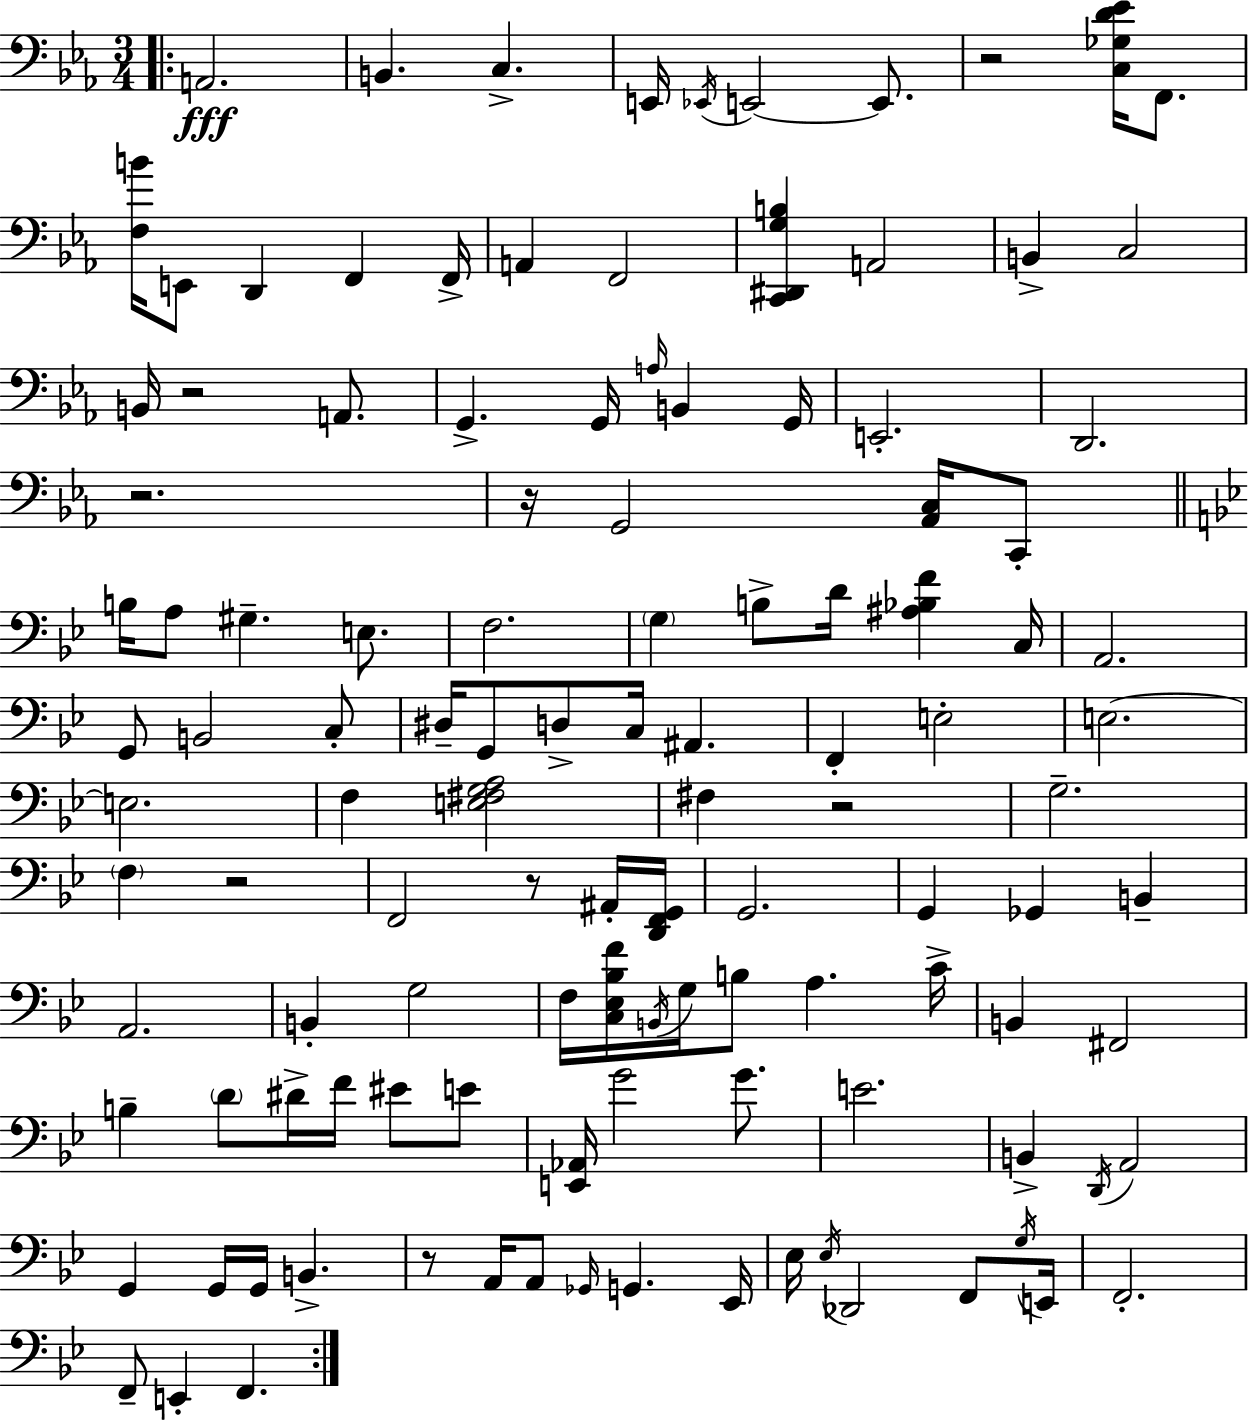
X:1
T:
M:3/4
L:1/8
K:Cm clef=bass
|: !fff!=A,,6 | =B,,3 !accent!C,3 | =E,,/2 {/_E,,/2} =E,,4- =E,,3/2 | z4 [C,_G,DE]/2 F,,3/2 |
[F,=B]/2 =E,, D,,2 F,,2 !accent!F,,/2 | =A,,2 F,,4 | [C,,^D,,G,=B,]2 =A,,4 | !accent!=B,,2 C,4 |
=B,,/2 z4 =A,,3/2 | !accent!G,,3 G,,/2 {=A,/2} =B,,2 G,,/2 | .=E,,6 | D,,6 |
z6 | z/2 G,,4 [A,,C,]/2 .C,, ||
K:Bb clef=bass
=B,/2 A, !tenuto!^G,3 =E,3/2 | F,6 | G,2 !accent!=B, D/2 [^A,_B,F]2 C,/2 | A,,6 |
G,, =B,,4 .C, | !tenuto!^D,/2 G,, !accent!=D, C,/2 ^A,,3 | .F,,2 .=E,4 | =E,6- |
=E,6 | F,2 [=E,^F,G,A,]4 | ^F,2 z4 | !tenuto!G,6 |
F,2 z4 | F,,4 z .^A,,/2 [D,,F,,G,,]/2 | G,,6 | G,,2 _G,,2 !tenuto!=B,,2 |
A,,6 | .=B,,2 G,4 | F,/2 [C,E,B,F]/2 {/=B,,/2} G,/2 =B, A,3 !accent!C/2 | =B,,2 ^F,,4 |
!tenuto!=B,2 D !accent!^D/2 F/2 ^E =E | [=E,,_A,,]/2 G4 G3/2 | =E6 | !accent!=B,,2 {/D,,/2} A,,4 |
G,,2 G,,/2 G,,/2 !accent!=B,,3 | z A,,/2 A,, {_G,,/2} =G,,3 E,,/2 | E,/2 {/E,/2} _D,,4 F,, {/G,/2} =E,,/2 | .F,,6 |
!tenuto!F,, .=E,,2 F,,3 :|